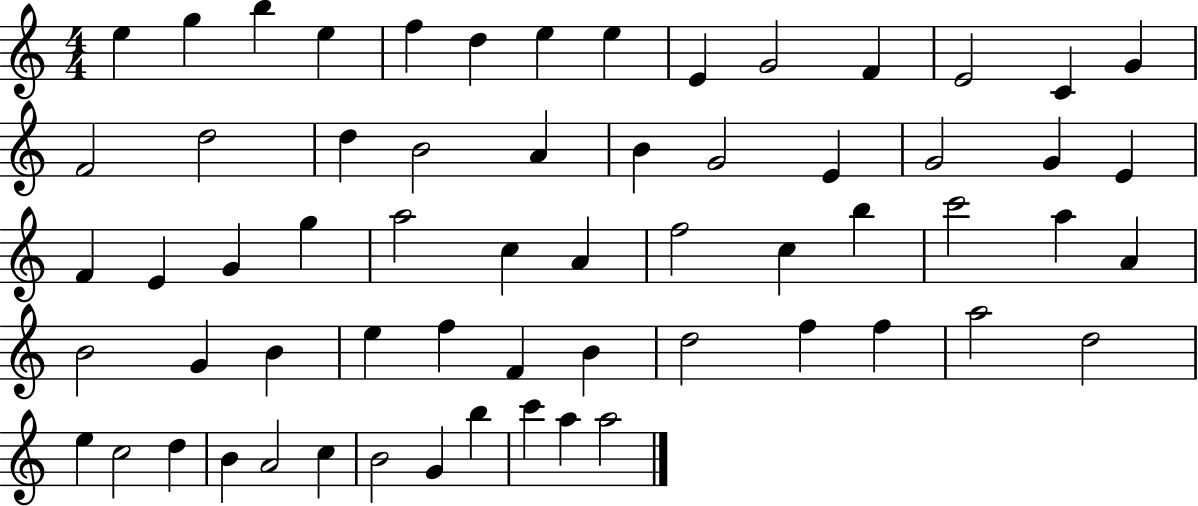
X:1
T:
M:4/4
L:1/8
K:C
e2 g2 b2 e2 | f2 d2 e2 e2 | E2 G4 F2 | E4 C2 G2 |
F4 d4 | d2 B4 A2 | B2 G4 E2 | G4 G2 E2 |
F2 E2 G2 g2 | a4 c2 A2 | f4 c2 b2 | c'4 a2 A2 |
B4 G2 B2 | e2 f2 F2 B2 | d4 f2 f2 | a4 d4 |
e2 c4 d2 | B2 A4 c2 | B4 G2 b2 | c'2 a2 a4 |]